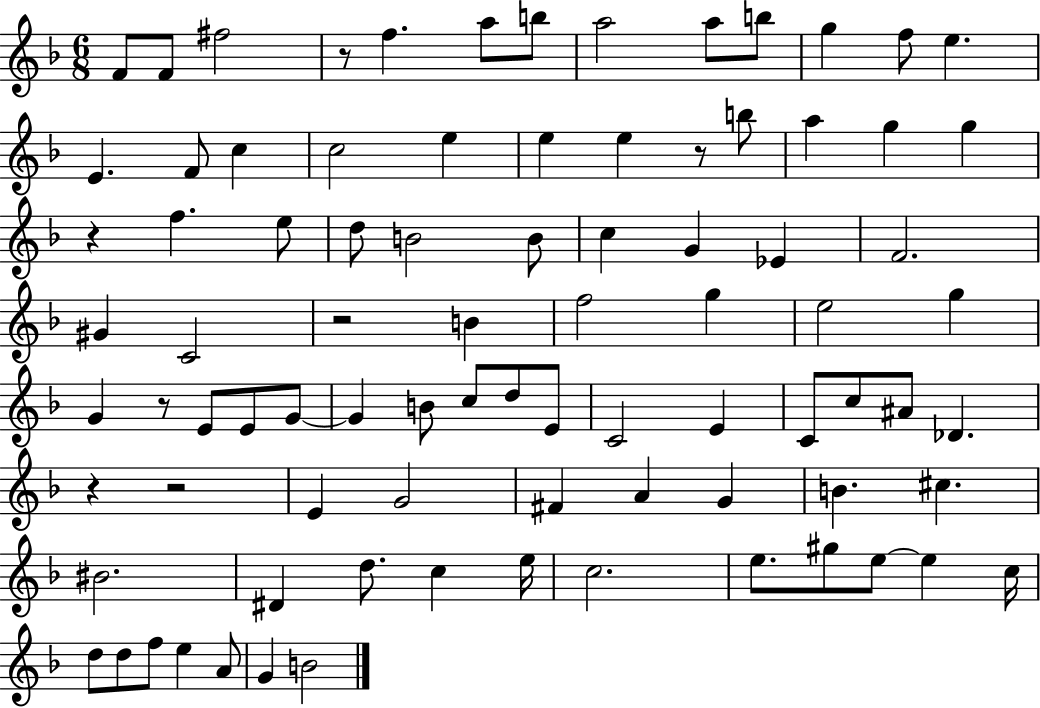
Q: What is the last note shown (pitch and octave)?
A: B4